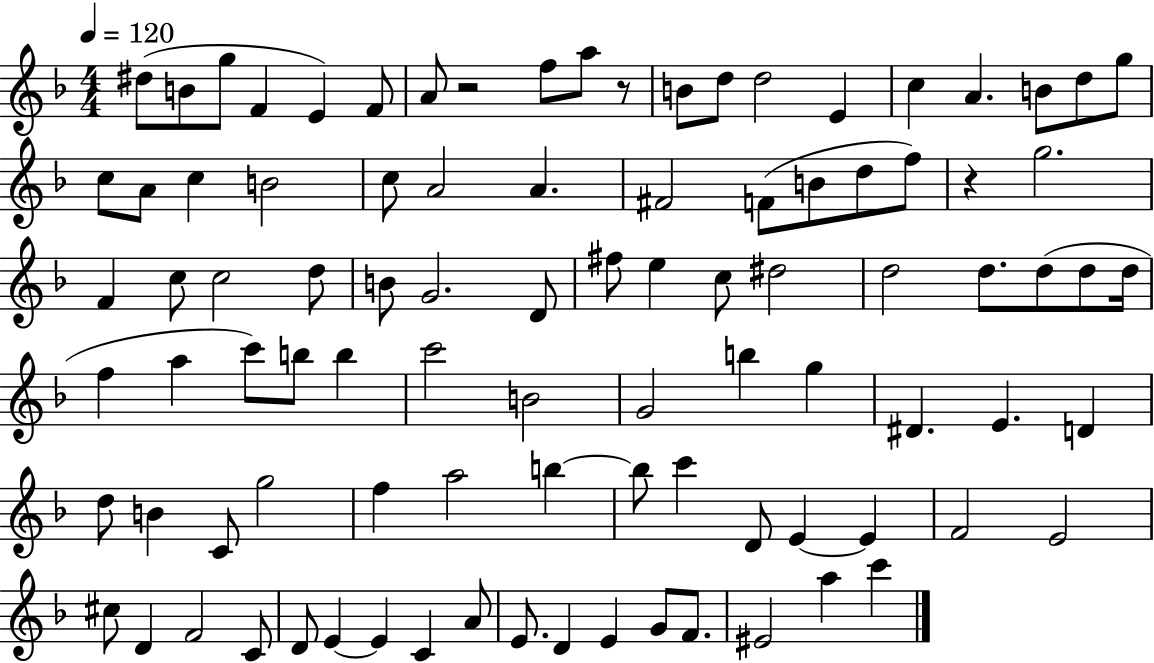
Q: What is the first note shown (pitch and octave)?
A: D#5